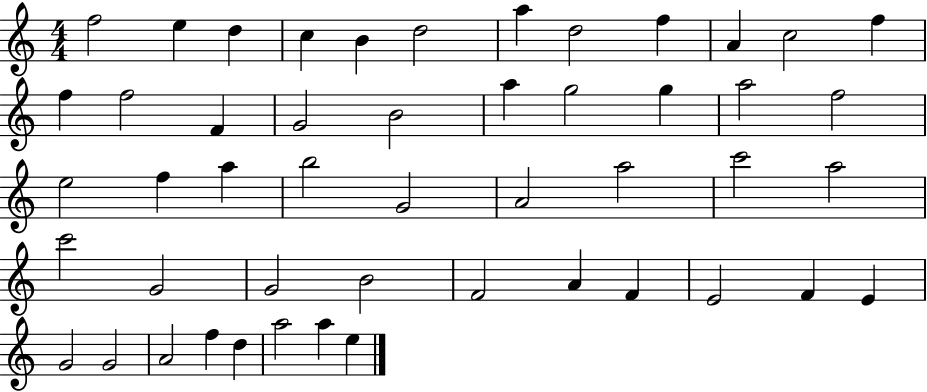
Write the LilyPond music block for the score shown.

{
  \clef treble
  \numericTimeSignature
  \time 4/4
  \key c \major
  f''2 e''4 d''4 | c''4 b'4 d''2 | a''4 d''2 f''4 | a'4 c''2 f''4 | \break f''4 f''2 f'4 | g'2 b'2 | a''4 g''2 g''4 | a''2 f''2 | \break e''2 f''4 a''4 | b''2 g'2 | a'2 a''2 | c'''2 a''2 | \break c'''2 g'2 | g'2 b'2 | f'2 a'4 f'4 | e'2 f'4 e'4 | \break g'2 g'2 | a'2 f''4 d''4 | a''2 a''4 e''4 | \bar "|."
}